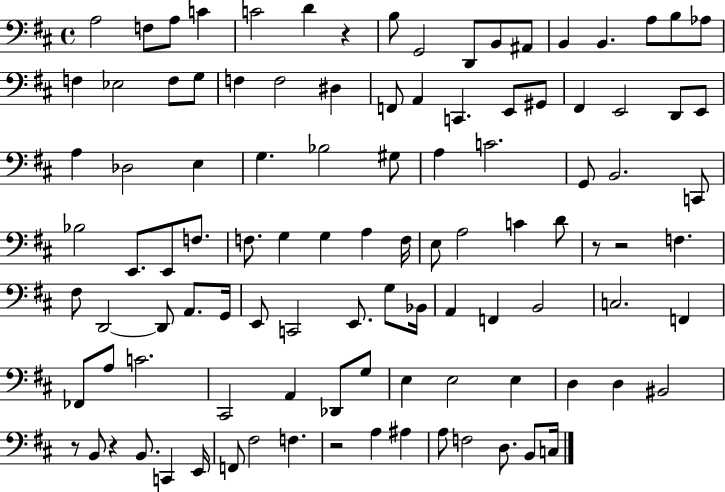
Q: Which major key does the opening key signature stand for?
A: D major